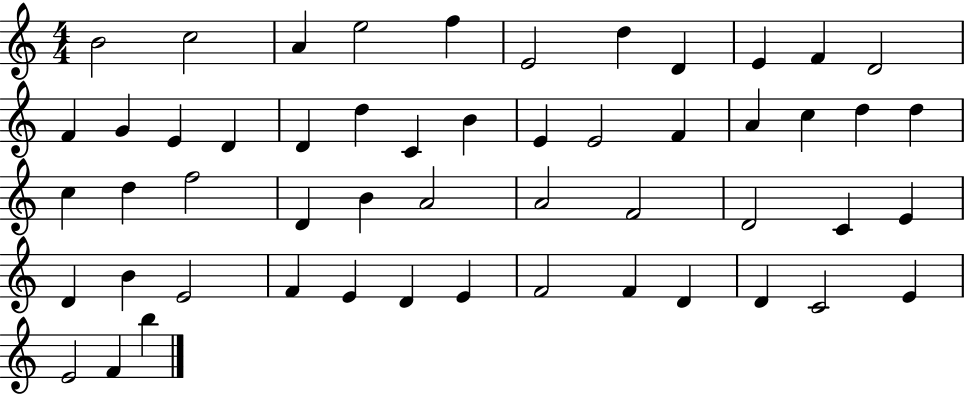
X:1
T:
M:4/4
L:1/8
K:C
B4 c4 | A2 e4 f2 | E4 d2 D2 | E2 F2 D4 |
F2 G2 E2 D2 | D2 d2 C2 B2 | E2 E4 F2 | A2 c2 d2 d2 |
c2 d2 f4 | D2 B2 A4 | A4 F4 | D4 C2 E2 |
D2 B2 E4 | F2 E2 D2 E2 | F4 F2 D2 | D2 C4 E2 |
E4 F2 b2 |]